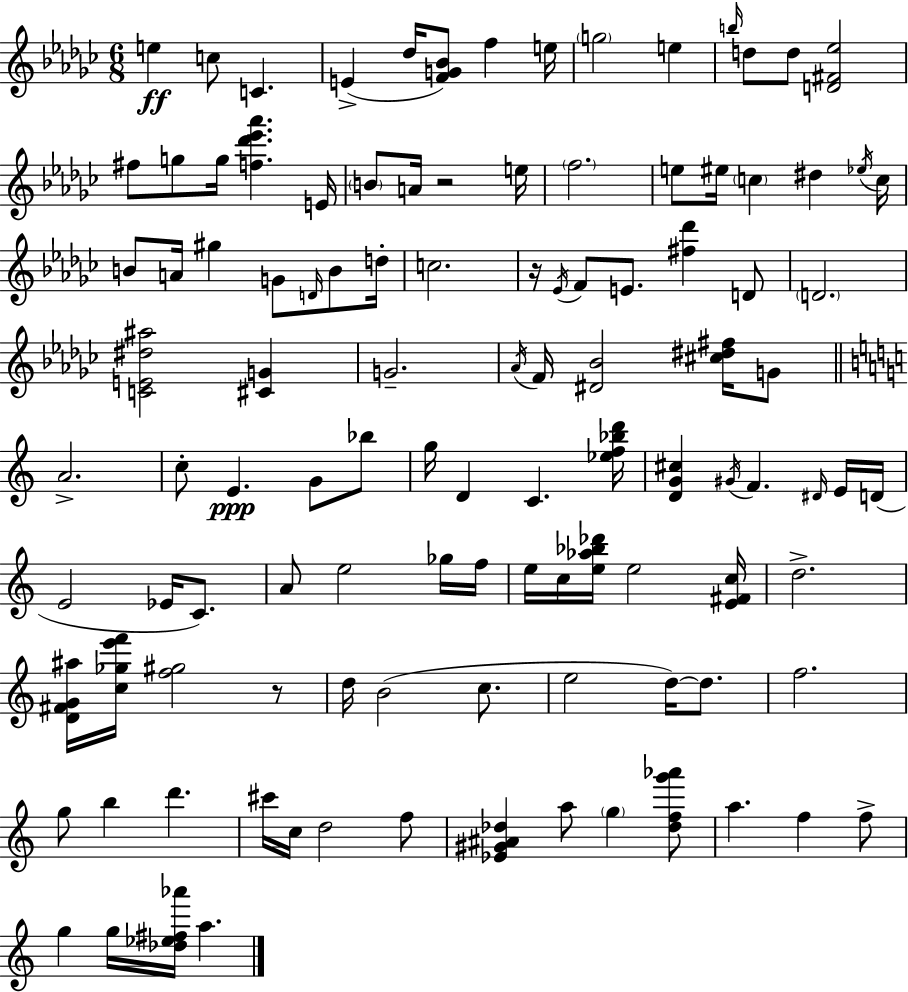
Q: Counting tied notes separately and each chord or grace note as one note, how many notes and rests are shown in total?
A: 110